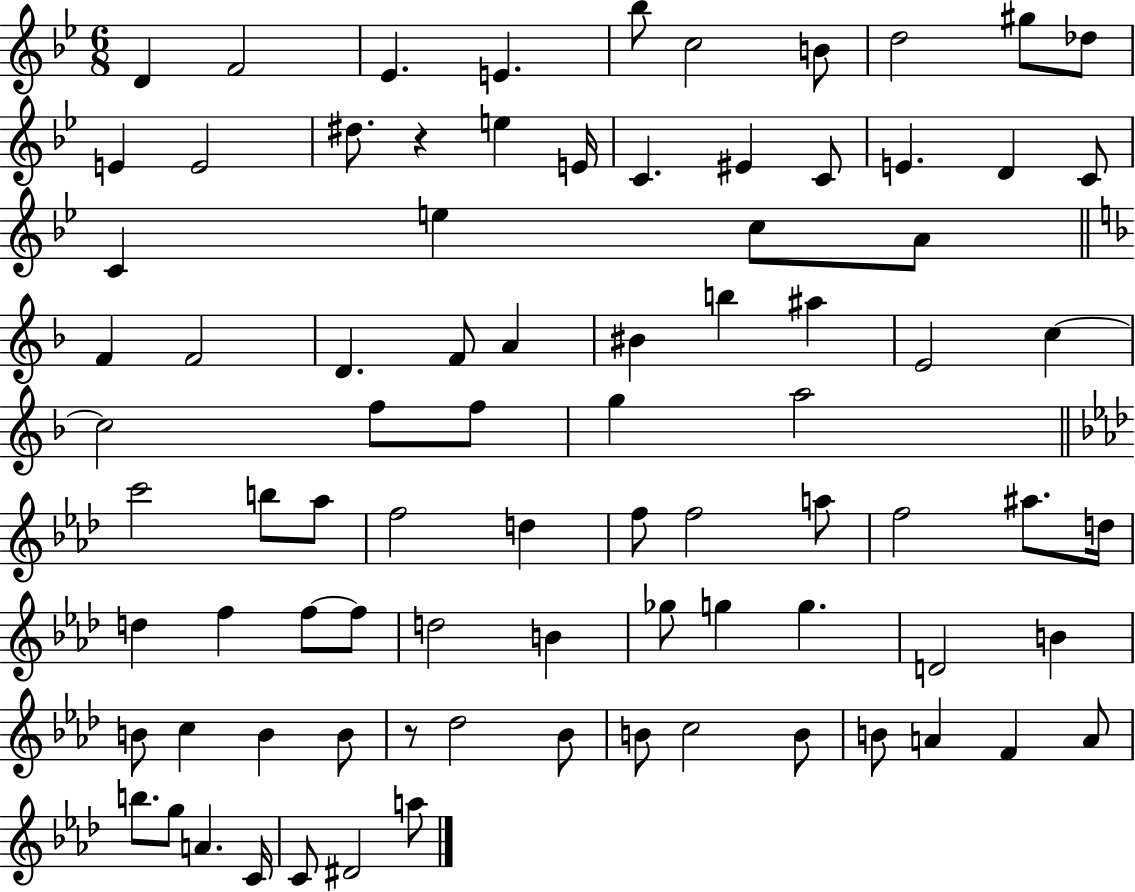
{
  \clef treble
  \numericTimeSignature
  \time 6/8
  \key bes \major
  d'4 f'2 | ees'4. e'4. | bes''8 c''2 b'8 | d''2 gis''8 des''8 | \break e'4 e'2 | dis''8. r4 e''4 e'16 | c'4. eis'4 c'8 | e'4. d'4 c'8 | \break c'4 e''4 c''8 a'8 | \bar "||" \break \key d \minor f'4 f'2 | d'4. f'8 a'4 | bis'4 b''4 ais''4 | e'2 c''4~ | \break c''2 f''8 f''8 | g''4 a''2 | \bar "||" \break \key aes \major c'''2 b''8 aes''8 | f''2 d''4 | f''8 f''2 a''8 | f''2 ais''8. d''16 | \break d''4 f''4 f''8~ f''8 | d''2 b'4 | ges''8 g''4 g''4. | d'2 b'4 | \break b'8 c''4 b'4 b'8 | r8 des''2 bes'8 | b'8 c''2 b'8 | b'8 a'4 f'4 a'8 | \break b''8. g''8 a'4. c'16 | c'8 dis'2 a''8 | \bar "|."
}